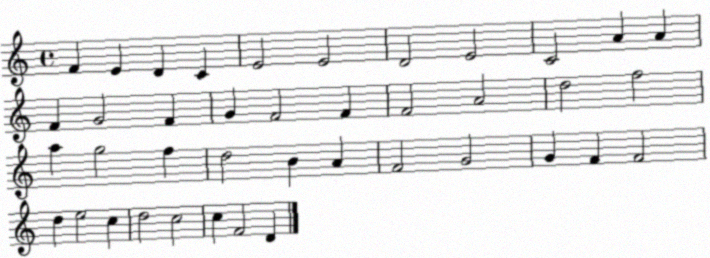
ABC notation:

X:1
T:
M:C
L:1/8
K:C
F2 E2 D2 C2 | E4 E4 | D4 E4 | C4 A2 A2 |
F2 G4 F2 | G2 F4 F2 | F4 A4 | d4 f4 |
a2 g4 f2 | d4 B2 A2 | F4 G4 | G2 F2 F4 |
d2 e4 c2 | d4 c4 | c2 F4 D2 |]